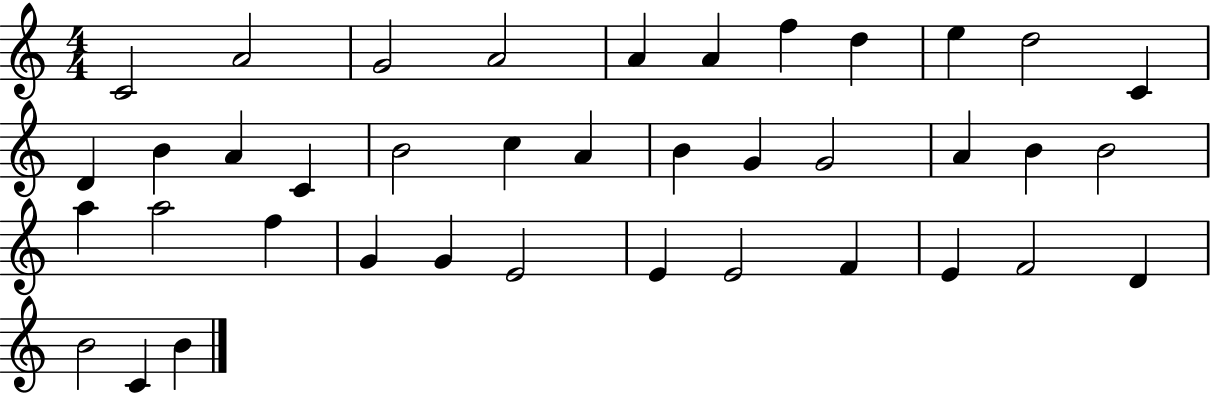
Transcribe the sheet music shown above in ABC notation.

X:1
T:
M:4/4
L:1/8
K:C
C4 A4 | G4 A4 | A2 A2 f2 d2 | e2 d4 C2 |
D2 B2 A2 C2 | B4 c2 A2 | B2 G2 G4 | A2 B2 B4 |
a2 a4 f2 | G2 G2 E4 | E2 E4 F2 | E2 F4 D2 |
B4 C2 B2 |]